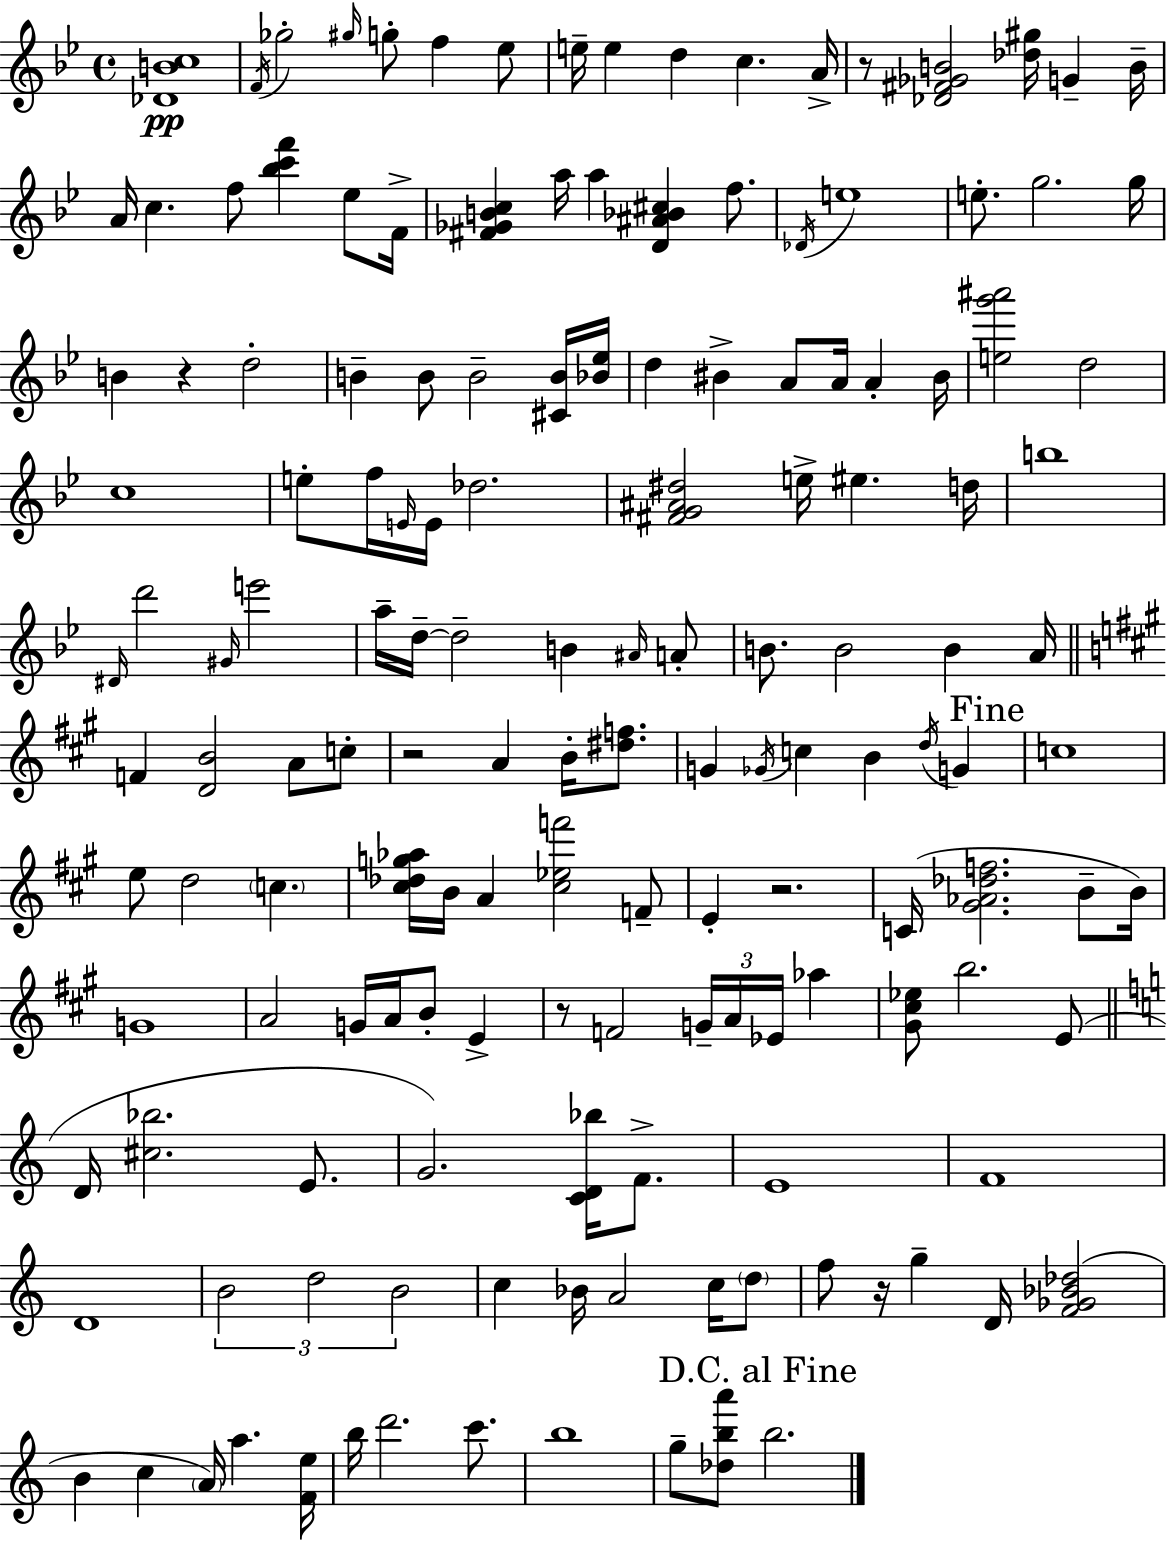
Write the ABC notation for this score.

X:1
T:
M:C
L:1/8
K:Bb
!pp![_D=Bc]8 | {/F/2} ._g4 {^g/2} .=g f2 e | !tenuto!=e/2 =e2 d2 c3 !accent!A/2 | z [_D^F_G=B]4 [_d^g]/2 !tenuto!=G2 !tenuto!=B/2 |
A/2 c3 f [bc'f']2 e !accent!F/2 | [^F_G=Bc]2 a/2 a2 [D^A_B^c]2 =f3/2 | {/_D/2} =e8 | .=e3/2 g6 g/2 |
=B2 z2 .d4 | !tenuto!=B2 =B !tenuto!=B4 [^C=B]/2 [_Be]/2 | d2 !accent!^B2 A A/2 .A2 ^B/2 | [=eg'^a']4 d4 |
c8 | .=e f/2 {=E/2} =E/2 _d6 | [^FG^A^d]4 !accent!=e/2 ^e3 =d/2 | =b8 |
{^D/2} =d'4 {^G/2} =e'4 | !tenuto!a/2 !tenuto!d/2- !tenuto!d4 =B2 {^A/2} .=A | =B3/2 =B4 =B2 A/2 ||
K:A
=F2 [DB]4 A .=c | z4 A2 .B/2 [^d=f]3/2 | =G2 {/_G/2} =c2 B2 {/d/2} =G2 "^Fine"| =c8 |
e d4 =c3 | [c_d=g_a]/2 B/2 =A2 [c_e=f']4 !tenuto!=F | .E2 z6 | (=C/2 [G_A_d=f]6 !tenuto!B B/2) |
=G8 | A4 =G/2 A/2 .B !accent!E2 | z =F4 (3!tenuto!=G/2 A/2 _E/2 _a2 | [Gc_e] b6 (=E ||
K:Am
D/2 [^c_b]6 E3/2 | G6) [CD_b]/2 !accent!F3/2 | E8 | F8 |
D8 | (3B4 d4 B4 | c2 _B/2 A4 c/2 d | f z/2 !tenuto!g2 D/2 ([F_G_B_d]4 |
B2 c2 A/2) a3 [Fe]/2 | b/2 d'6 c'3/2 | b8 | !tenuto!g [_dba'] b6 "^D.C. al Fine"|]